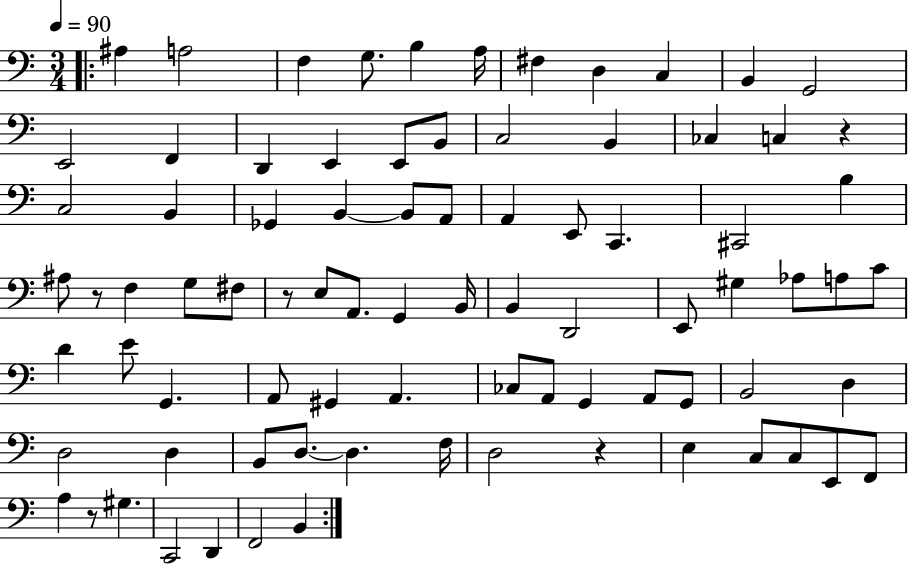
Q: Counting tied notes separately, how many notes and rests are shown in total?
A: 83